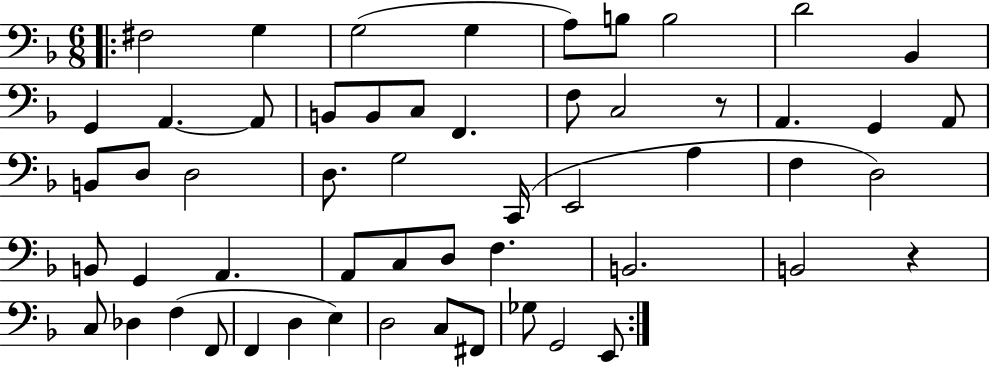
X:1
T:
M:6/8
L:1/8
K:F clef=bass
|: ^F,4 G,2 | (G,4 G,2 | A,) =B, =B,4 | D4 B,,2 |
G,,2 A,,3- A,, | =B,, =B,, C, F,,3 | F, C,4 z | A,,3 G,,2 A,, |
=B,, D, D,4 | D,3/2 G,4 (C,,/2 | E,,4 A,2 | F,2 D,4) |
=B,, G,,2 A,,3 | A,, C, D, F,3 | =B,,6 | =B,,4 z2 |
C, _D,2 (F,2 F,, | F,,2 D,2 E,2) | D,4 C, ^F,, | _G, =G,,4 E,, :|